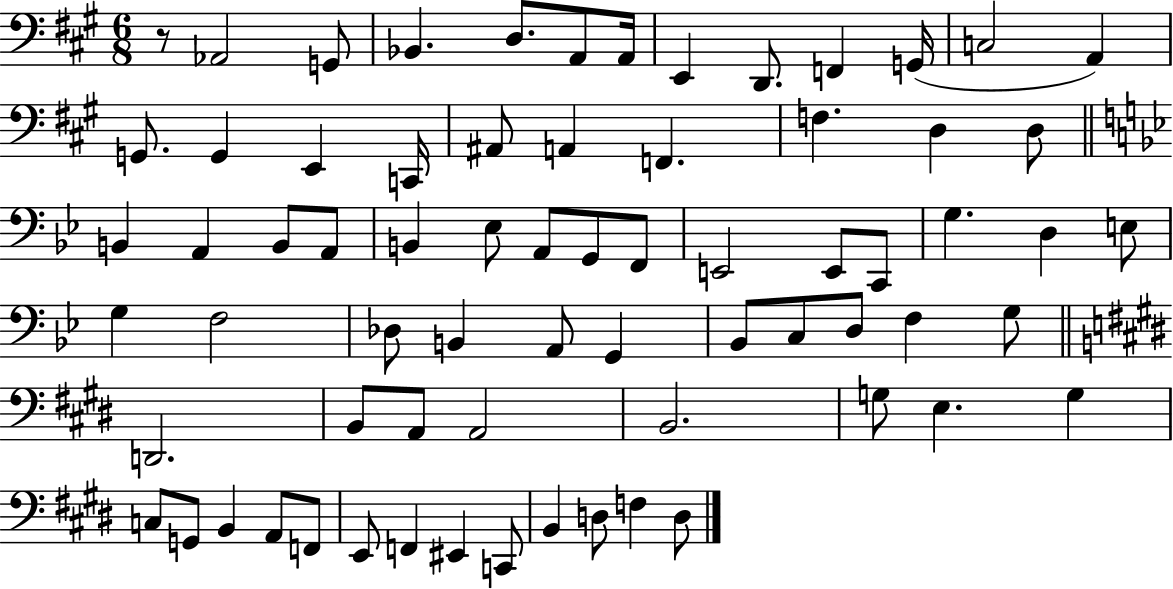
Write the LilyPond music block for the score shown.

{
  \clef bass
  \numericTimeSignature
  \time 6/8
  \key a \major
  r8 aes,2 g,8 | bes,4. d8. a,8 a,16 | e,4 d,8. f,4 g,16( | c2 a,4) | \break g,8. g,4 e,4 c,16 | ais,8 a,4 f,4. | f4. d4 d8 | \bar "||" \break \key g \minor b,4 a,4 b,8 a,8 | b,4 ees8 a,8 g,8 f,8 | e,2 e,8 c,8 | g4. d4 e8 | \break g4 f2 | des8 b,4 a,8 g,4 | bes,8 c8 d8 f4 g8 | \bar "||" \break \key e \major d,2. | b,8 a,8 a,2 | b,2. | g8 e4. g4 | \break c8 g,8 b,4 a,8 f,8 | e,8 f,4 eis,4 c,8 | b,4 d8 f4 d8 | \bar "|."
}